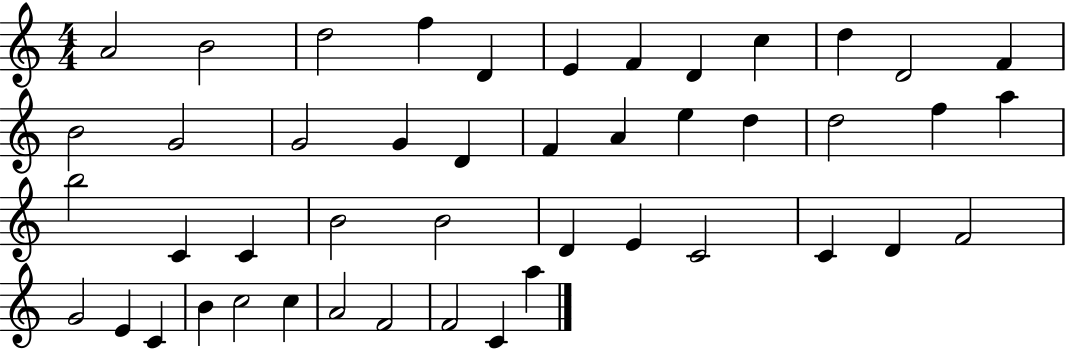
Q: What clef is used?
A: treble